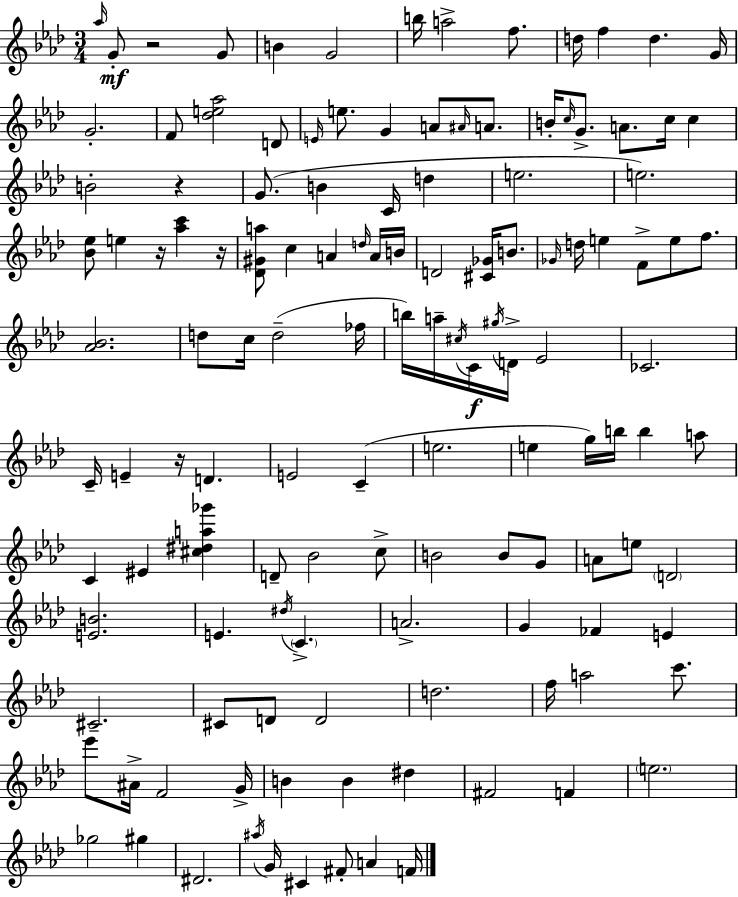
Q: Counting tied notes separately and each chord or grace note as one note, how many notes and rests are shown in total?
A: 129